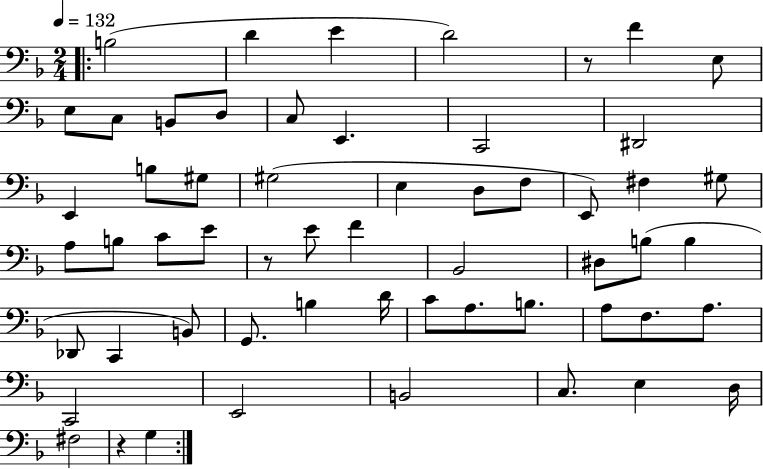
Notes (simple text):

B3/h D4/q E4/q D4/h R/e F4/q E3/e E3/e C3/e B2/e D3/e C3/e E2/q. C2/h D#2/h E2/q B3/e G#3/e G#3/h E3/q D3/e F3/e E2/e F#3/q G#3/e A3/e B3/e C4/e E4/e R/e E4/e F4/q Bb2/h D#3/e B3/e B3/q Db2/e C2/q B2/e G2/e. B3/q D4/s C4/e A3/e. B3/e. A3/e F3/e. A3/e. C2/h E2/h B2/h C3/e. E3/q D3/s F#3/h R/q G3/q